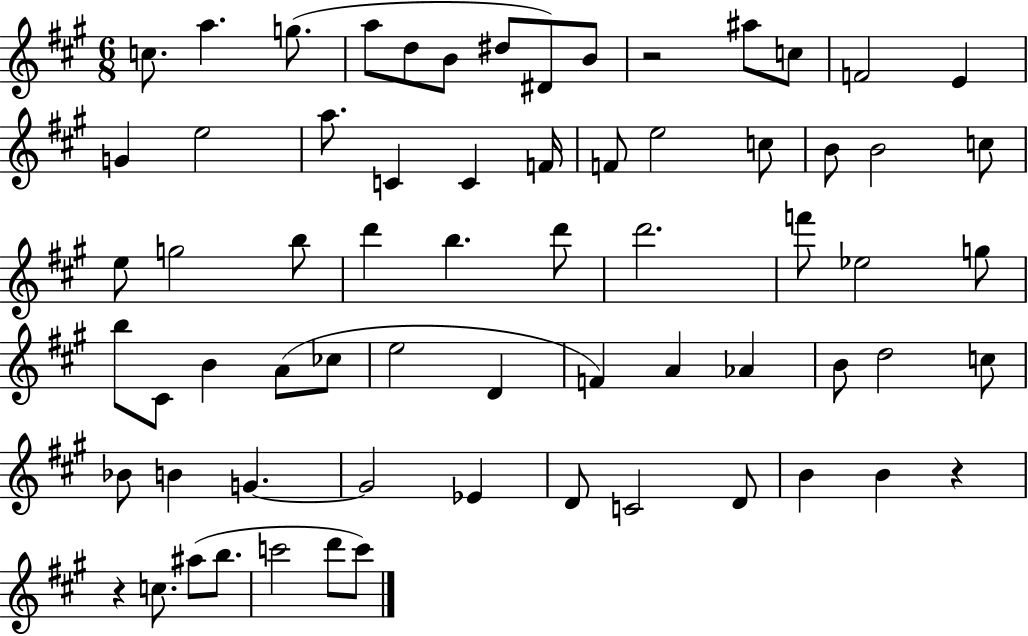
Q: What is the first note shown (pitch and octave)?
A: C5